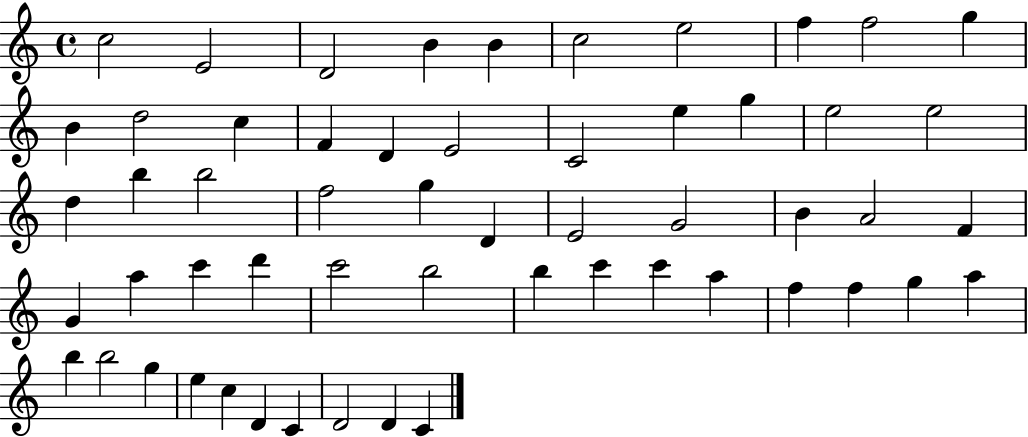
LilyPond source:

{
  \clef treble
  \time 4/4
  \defaultTimeSignature
  \key c \major
  c''2 e'2 | d'2 b'4 b'4 | c''2 e''2 | f''4 f''2 g''4 | \break b'4 d''2 c''4 | f'4 d'4 e'2 | c'2 e''4 g''4 | e''2 e''2 | \break d''4 b''4 b''2 | f''2 g''4 d'4 | e'2 g'2 | b'4 a'2 f'4 | \break g'4 a''4 c'''4 d'''4 | c'''2 b''2 | b''4 c'''4 c'''4 a''4 | f''4 f''4 g''4 a''4 | \break b''4 b''2 g''4 | e''4 c''4 d'4 c'4 | d'2 d'4 c'4 | \bar "|."
}